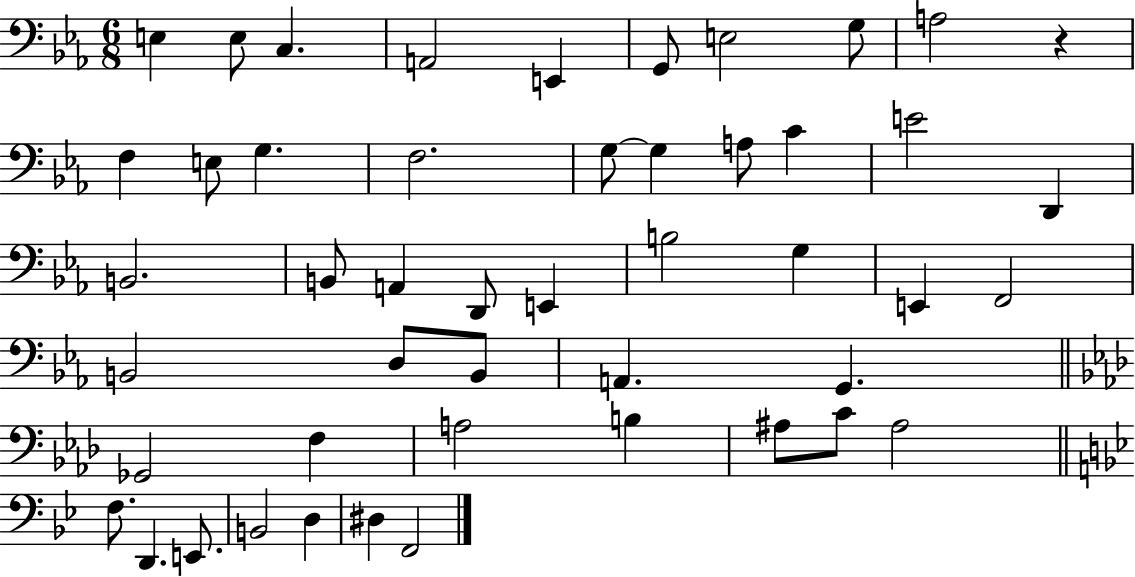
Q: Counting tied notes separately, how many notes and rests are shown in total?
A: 48